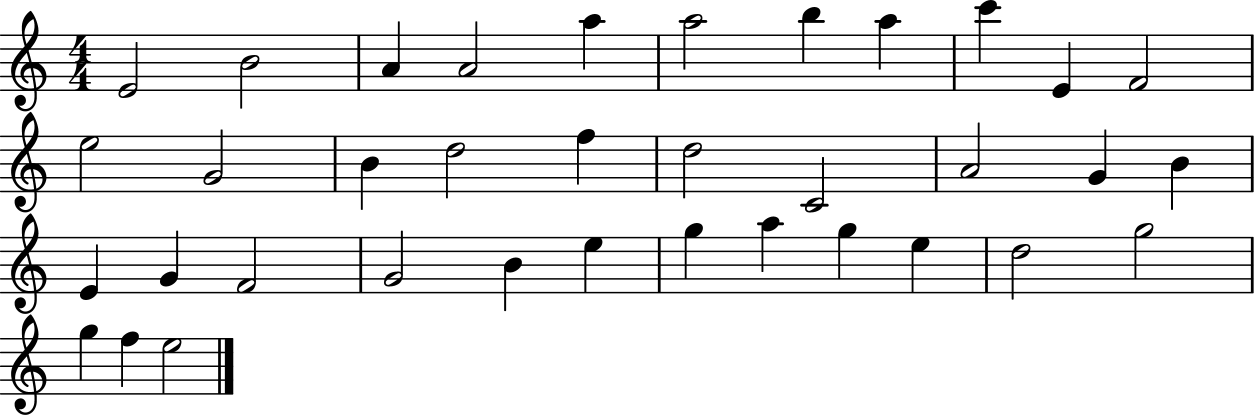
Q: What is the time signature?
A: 4/4